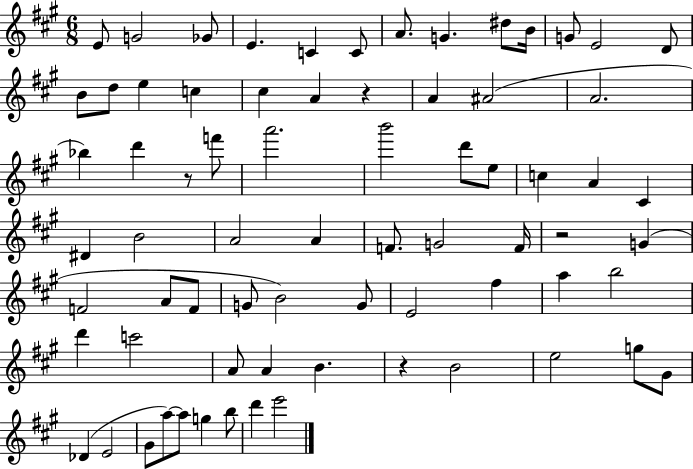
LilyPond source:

{
  \clef treble
  \numericTimeSignature
  \time 6/8
  \key a \major
  e'8 g'2 ges'8 | e'4. c'4 c'8 | a'8. g'4. dis''8 b'16 | g'8 e'2 d'8 | \break b'8 d''8 e''4 c''4 | cis''4 a'4 r4 | a'4 ais'2( | a'2. | \break bes''4) d'''4 r8 f'''8 | a'''2. | b'''2 d'''8 e''8 | c''4 a'4 cis'4 | \break dis'4 b'2 | a'2 a'4 | f'8. g'2 f'16 | r2 g'4( | \break f'2 a'8 f'8 | g'8 b'2) g'8 | e'2 fis''4 | a''4 b''2 | \break d'''4 c'''2 | a'8 a'4 b'4. | r4 b'2 | e''2 g''8 gis'8 | \break des'4( e'2 | gis'8 a''8~) a''8 g''4 b''8 | d'''4 e'''2 | \bar "|."
}